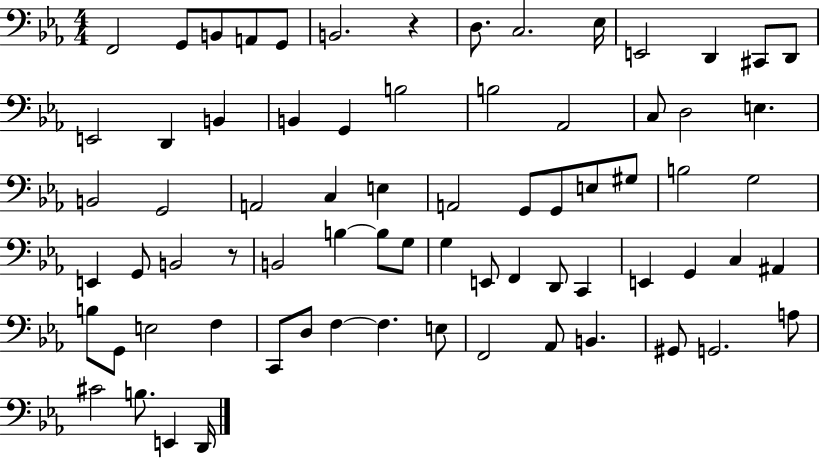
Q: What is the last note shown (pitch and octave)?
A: D2